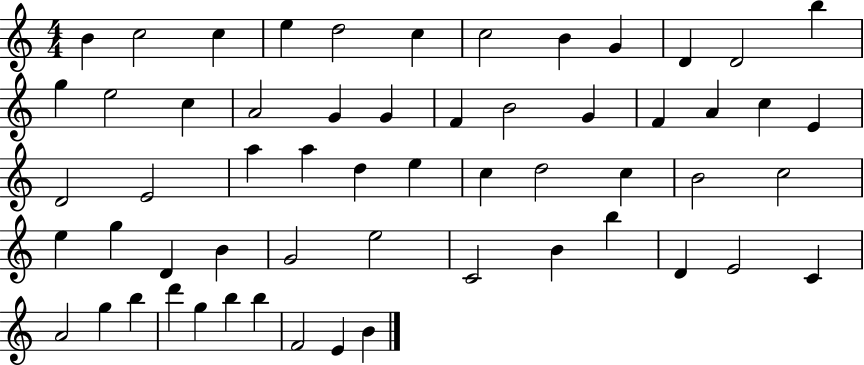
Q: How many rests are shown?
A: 0